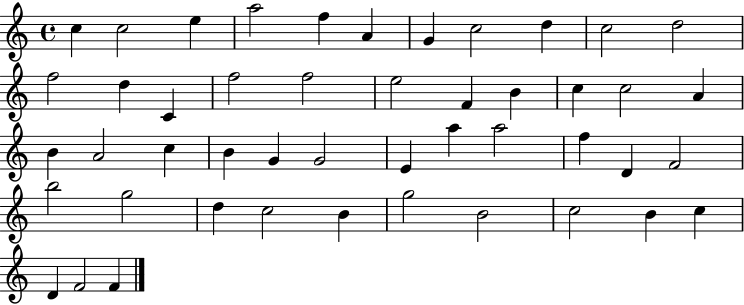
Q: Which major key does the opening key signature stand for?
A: C major